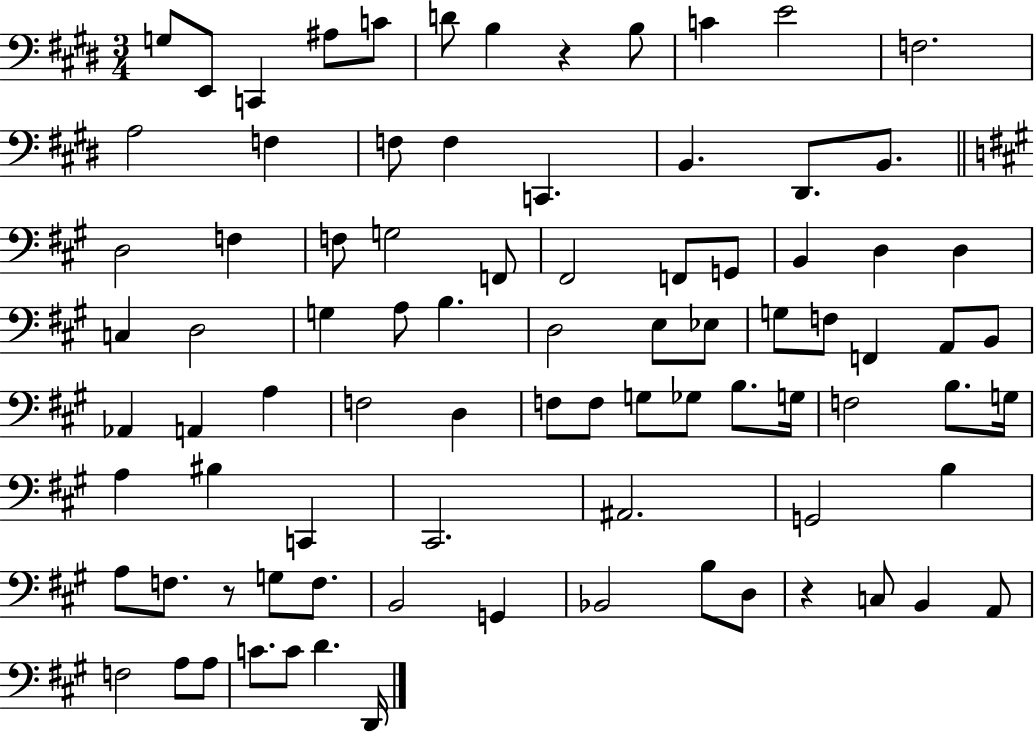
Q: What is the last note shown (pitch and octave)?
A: D2